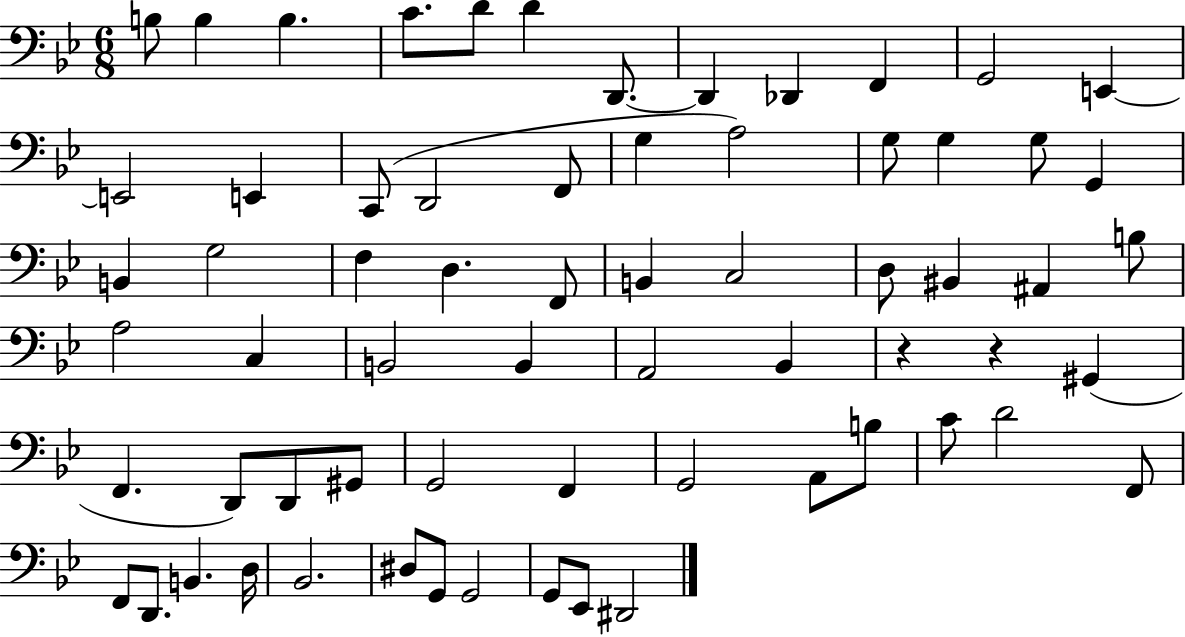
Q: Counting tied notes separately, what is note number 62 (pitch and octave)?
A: G2